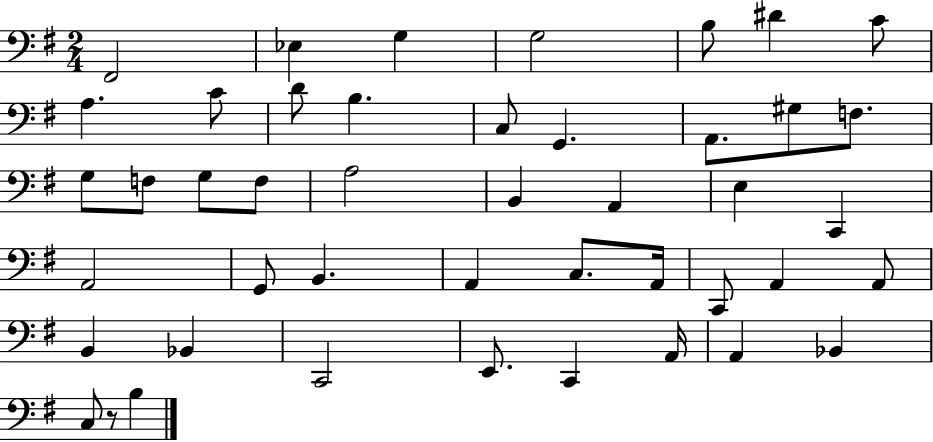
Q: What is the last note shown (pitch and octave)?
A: B3